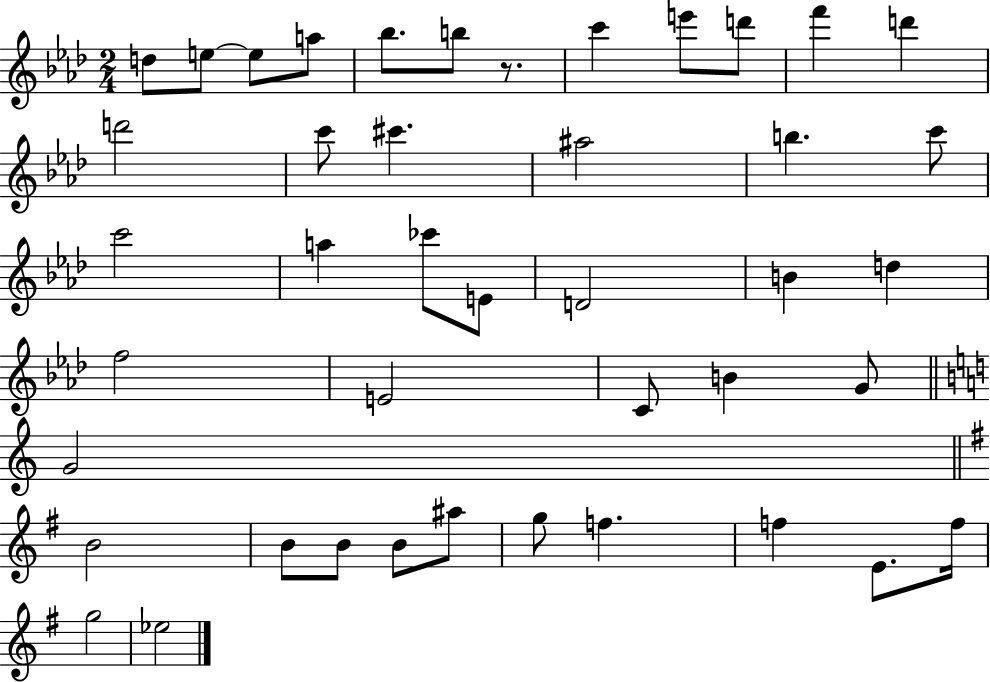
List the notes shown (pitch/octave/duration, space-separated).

D5/e E5/e E5/e A5/e Bb5/e. B5/e R/e. C6/q E6/e D6/e F6/q D6/q D6/h C6/e C#6/q. A#5/h B5/q. C6/e C6/h A5/q Cb6/e E4/e D4/h B4/q D5/q F5/h E4/h C4/e B4/q G4/e G4/h B4/h B4/e B4/e B4/e A#5/e G5/e F5/q. F5/q E4/e. F5/s G5/h Eb5/h